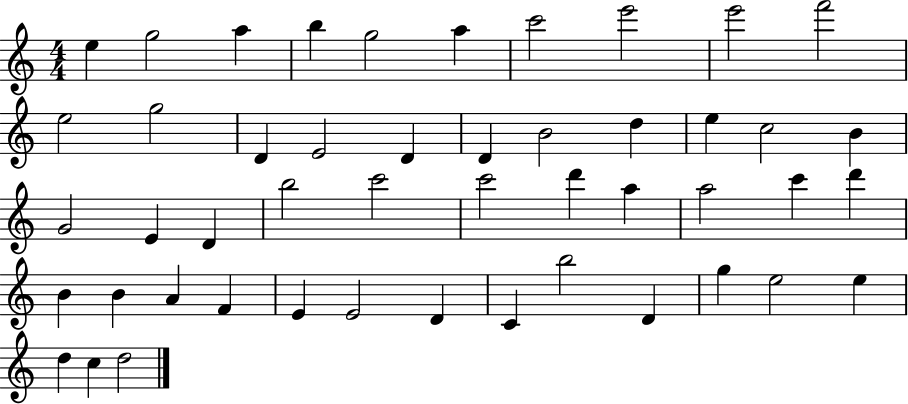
{
  \clef treble
  \numericTimeSignature
  \time 4/4
  \key c \major
  e''4 g''2 a''4 | b''4 g''2 a''4 | c'''2 e'''2 | e'''2 f'''2 | \break e''2 g''2 | d'4 e'2 d'4 | d'4 b'2 d''4 | e''4 c''2 b'4 | \break g'2 e'4 d'4 | b''2 c'''2 | c'''2 d'''4 a''4 | a''2 c'''4 d'''4 | \break b'4 b'4 a'4 f'4 | e'4 e'2 d'4 | c'4 b''2 d'4 | g''4 e''2 e''4 | \break d''4 c''4 d''2 | \bar "|."
}